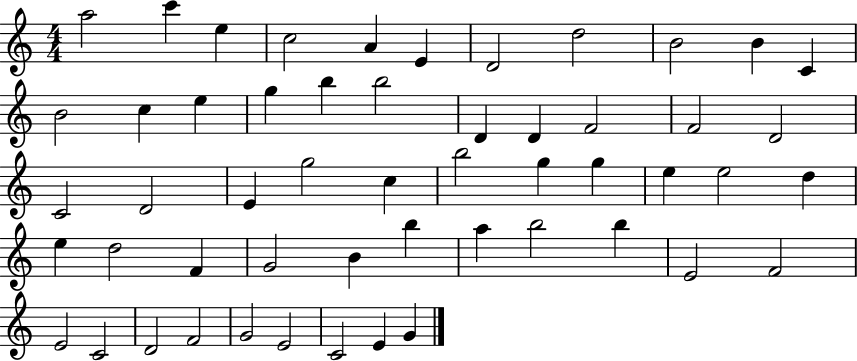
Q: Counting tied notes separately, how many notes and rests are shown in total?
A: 53